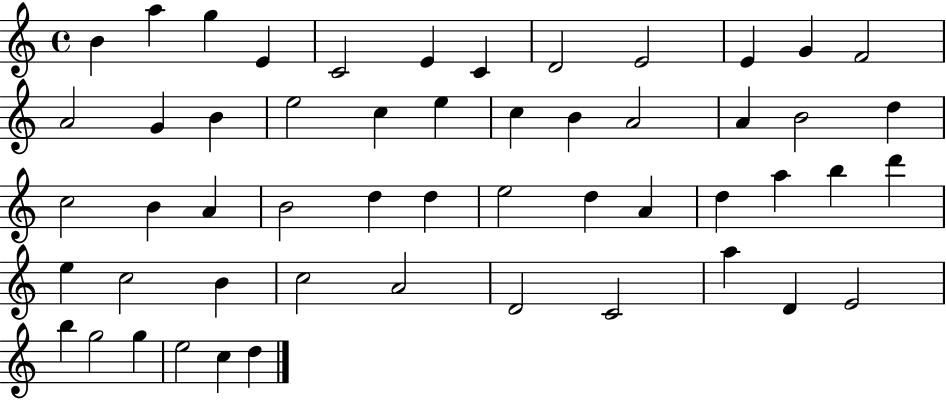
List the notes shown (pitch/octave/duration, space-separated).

B4/q A5/q G5/q E4/q C4/h E4/q C4/q D4/h E4/h E4/q G4/q F4/h A4/h G4/q B4/q E5/h C5/q E5/q C5/q B4/q A4/h A4/q B4/h D5/q C5/h B4/q A4/q B4/h D5/q D5/q E5/h D5/q A4/q D5/q A5/q B5/q D6/q E5/q C5/h B4/q C5/h A4/h D4/h C4/h A5/q D4/q E4/h B5/q G5/h G5/q E5/h C5/q D5/q